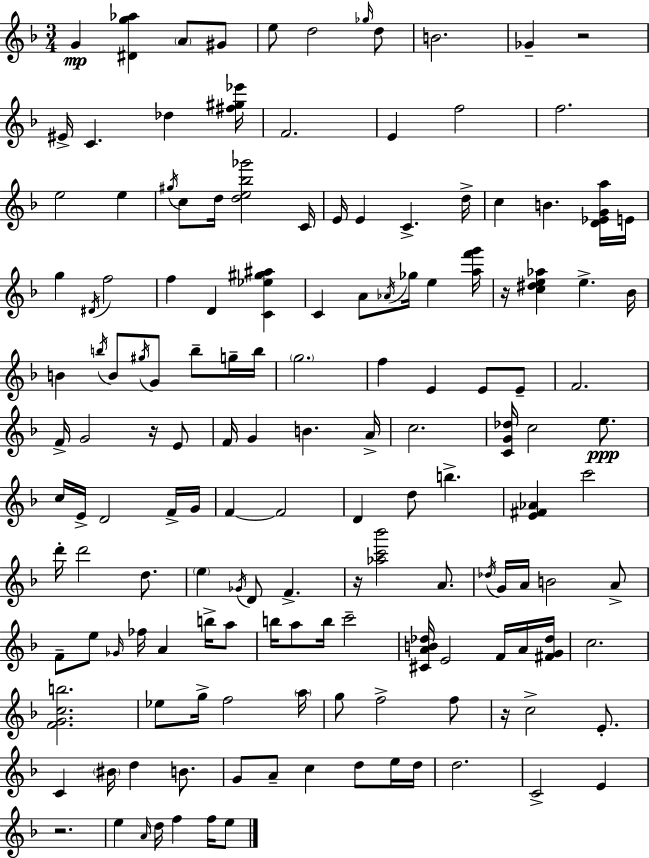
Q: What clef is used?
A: treble